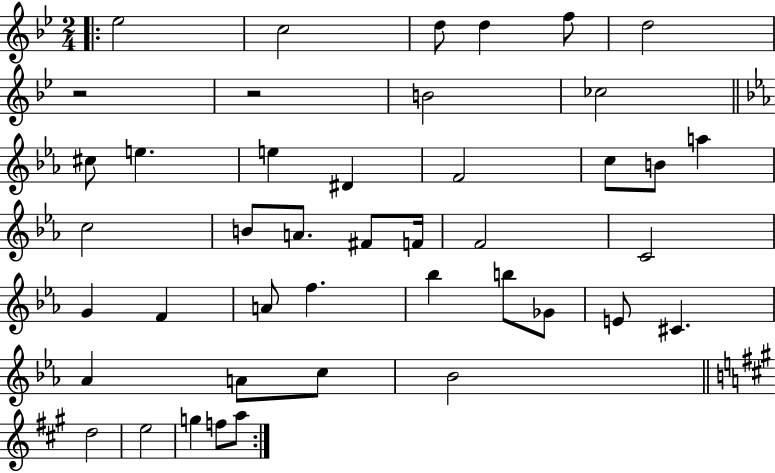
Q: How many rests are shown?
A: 2